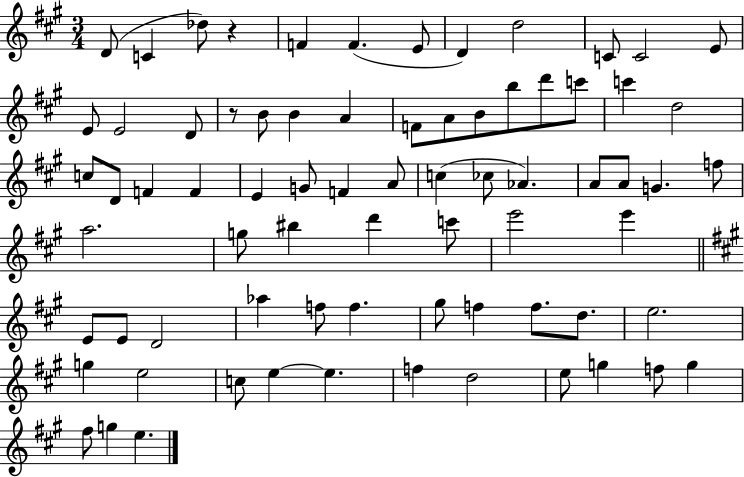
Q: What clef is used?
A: treble